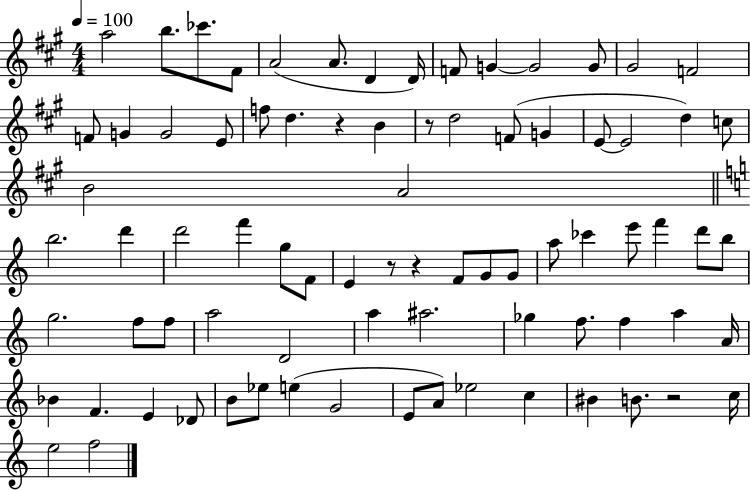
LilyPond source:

{
  \clef treble
  \numericTimeSignature
  \time 4/4
  \key a \major
  \tempo 4 = 100
  a''2 b''8. ces'''8. fis'8 | a'2( a'8. d'4 d'16) | f'8 g'4~ g'2 g'8 | gis'2 f'2 | \break f'8 g'4 g'2 e'8 | f''8 d''4. r4 b'4 | r8 d''2 f'8( g'4 | e'8~ e'2 d''4) c''8 | \break b'2 a'2 | \bar "||" \break \key c \major b''2. d'''4 | d'''2 f'''4 g''8 f'8 | e'4 r8 r4 f'8 g'8 g'8 | a''8 ces'''4 e'''8 f'''4 d'''8 b''8 | \break g''2. f''8 f''8 | a''2 d'2 | a''4 ais''2. | ges''4 f''8. f''4 a''4 a'16 | \break bes'4 f'4. e'4 des'8 | b'8 ees''8 e''4( g'2 | e'8 a'8) ees''2 c''4 | bis'4 b'8. r2 c''16 | \break e''2 f''2 | \bar "|."
}